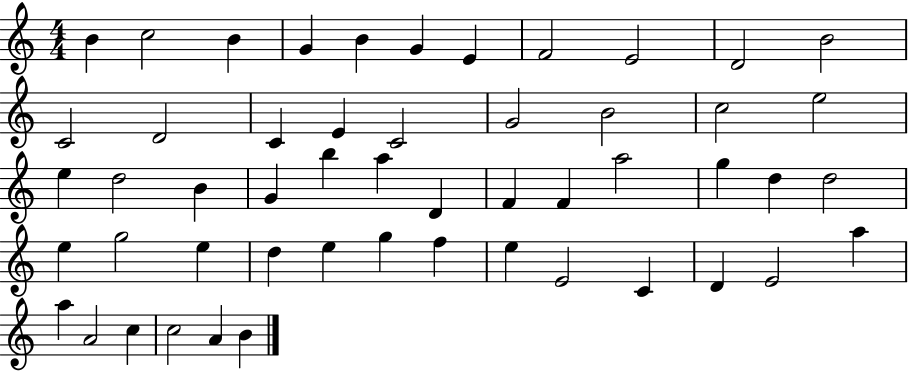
{
  \clef treble
  \numericTimeSignature
  \time 4/4
  \key c \major
  b'4 c''2 b'4 | g'4 b'4 g'4 e'4 | f'2 e'2 | d'2 b'2 | \break c'2 d'2 | c'4 e'4 c'2 | g'2 b'2 | c''2 e''2 | \break e''4 d''2 b'4 | g'4 b''4 a''4 d'4 | f'4 f'4 a''2 | g''4 d''4 d''2 | \break e''4 g''2 e''4 | d''4 e''4 g''4 f''4 | e''4 e'2 c'4 | d'4 e'2 a''4 | \break a''4 a'2 c''4 | c''2 a'4 b'4 | \bar "|."
}